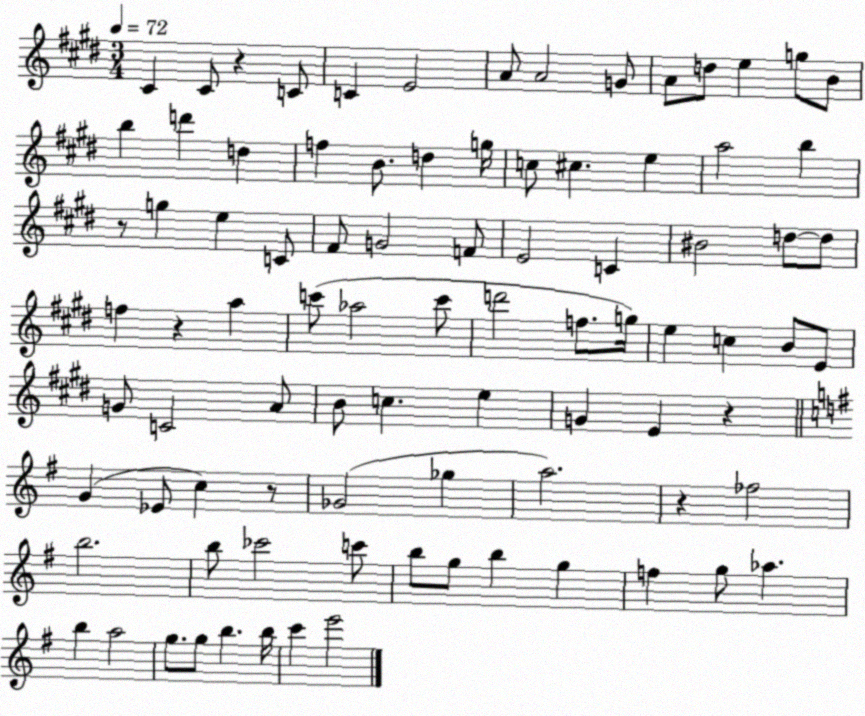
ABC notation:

X:1
T:
M:3/4
L:1/8
Q:1/4=72
K:E
C2 C z2 =C | =C2 E4 | A A4 =G | A =d e2 =g B |
b2 =d'2 =d2 | =f2 B3/2 =d2 =g/2 | =c ^c3 e2 | a4 b2 |
z =g2 e2 =C | F =G4 =F | E4 =C2 | ^B4 =d- =d |
=f2 z2 a2 | (=c' _a4 =c' | =d'4 =f3/2 =g/2) | e2 =c2 B E |
=G =C4 A | B =c3 e2 | =G2 E2 z2 ||
K:G
(G2 _E c2) z | (_G4 _g2 | a6) | z2 _f4 |
b6 | b _c'4 =c' | b g b2 g2 | =f2 g _a3 |
b2 a4 | g3/2 g b3 b/2 | c'2 e'4 |]